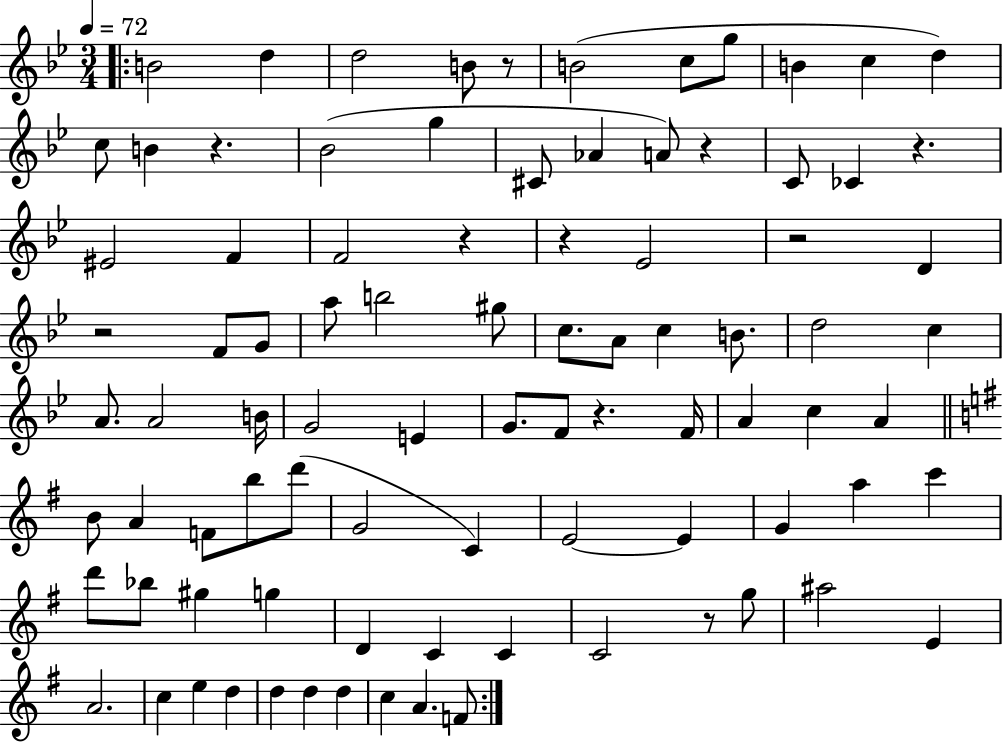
{
  \clef treble
  \numericTimeSignature
  \time 3/4
  \key bes \major
  \tempo 4 = 72
  \repeat volta 2 { \bar ".|:" b'2 d''4 | d''2 b'8 r8 | b'2( c''8 g''8 | b'4 c''4 d''4) | \break c''8 b'4 r4. | bes'2( g''4 | cis'8 aes'4 a'8) r4 | c'8 ces'4 r4. | \break eis'2 f'4 | f'2 r4 | r4 ees'2 | r2 d'4 | \break r2 f'8 g'8 | a''8 b''2 gis''8 | c''8. a'8 c''4 b'8. | d''2 c''4 | \break a'8. a'2 b'16 | g'2 e'4 | g'8. f'8 r4. f'16 | a'4 c''4 a'4 | \break \bar "||" \break \key g \major b'8 a'4 f'8 b''8 d'''8( | g'2 c'4) | e'2~ e'4 | g'4 a''4 c'''4 | \break d'''8 bes''8 gis''4 g''4 | d'4 c'4 c'4 | c'2 r8 g''8 | ais''2 e'4 | \break a'2. | c''4 e''4 d''4 | d''4 d''4 d''4 | c''4 a'4. f'8 | \break }
}